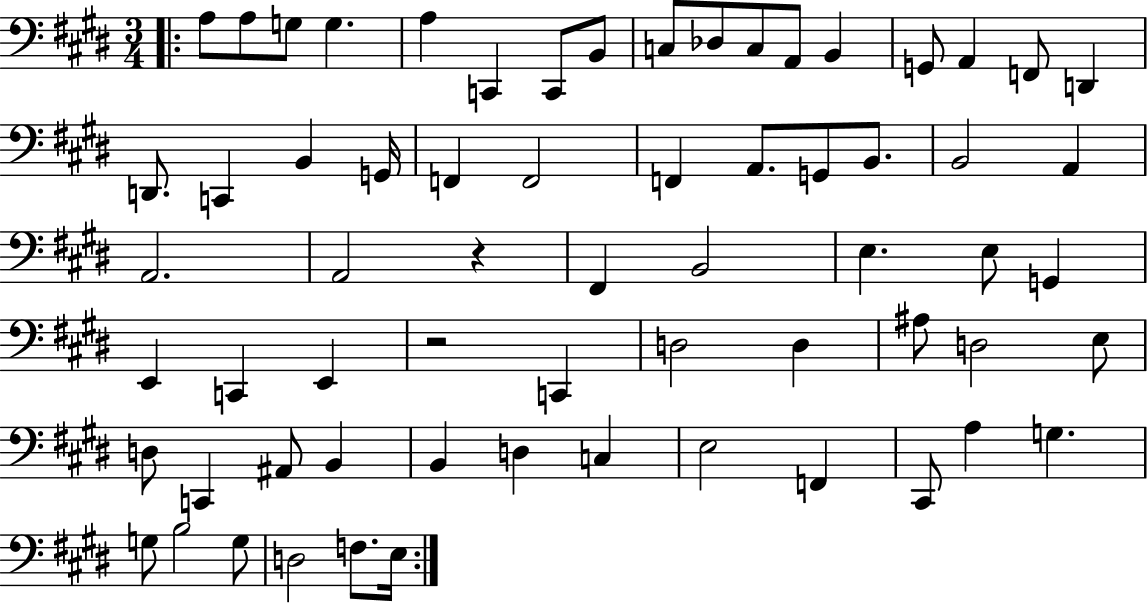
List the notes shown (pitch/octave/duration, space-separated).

A3/e A3/e G3/e G3/q. A3/q C2/q C2/e B2/e C3/e Db3/e C3/e A2/e B2/q G2/e A2/q F2/e D2/q D2/e. C2/q B2/q G2/s F2/q F2/h F2/q A2/e. G2/e B2/e. B2/h A2/q A2/h. A2/h R/q F#2/q B2/h E3/q. E3/e G2/q E2/q C2/q E2/q R/h C2/q D3/h D3/q A#3/e D3/h E3/e D3/e C2/q A#2/e B2/q B2/q D3/q C3/q E3/h F2/q C#2/e A3/q G3/q. G3/e B3/h G3/e D3/h F3/e. E3/s